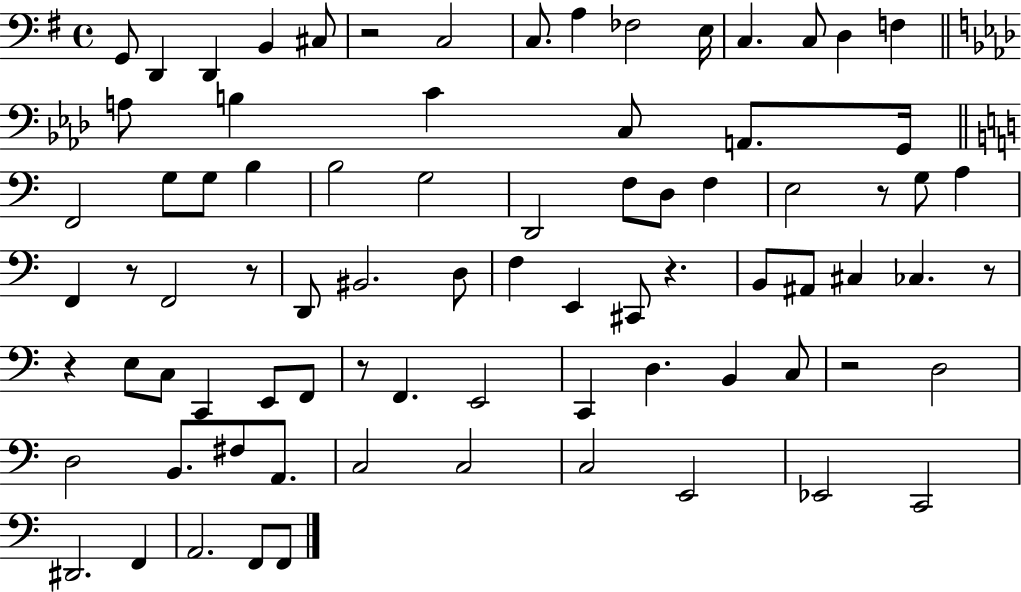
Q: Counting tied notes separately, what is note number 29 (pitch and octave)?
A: D3